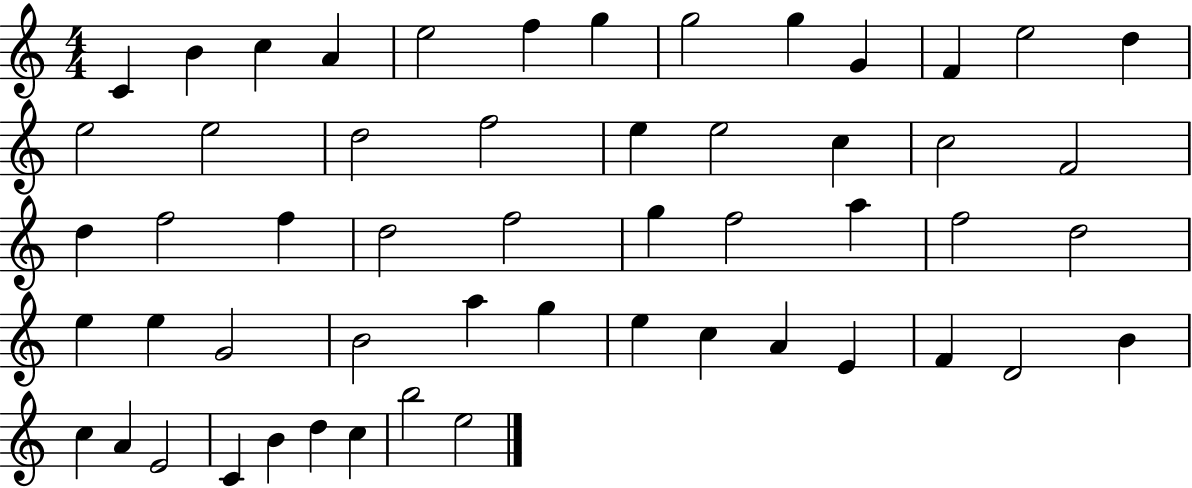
C4/q B4/q C5/q A4/q E5/h F5/q G5/q G5/h G5/q G4/q F4/q E5/h D5/q E5/h E5/h D5/h F5/h E5/q E5/h C5/q C5/h F4/h D5/q F5/h F5/q D5/h F5/h G5/q F5/h A5/q F5/h D5/h E5/q E5/q G4/h B4/h A5/q G5/q E5/q C5/q A4/q E4/q F4/q D4/h B4/q C5/q A4/q E4/h C4/q B4/q D5/q C5/q B5/h E5/h